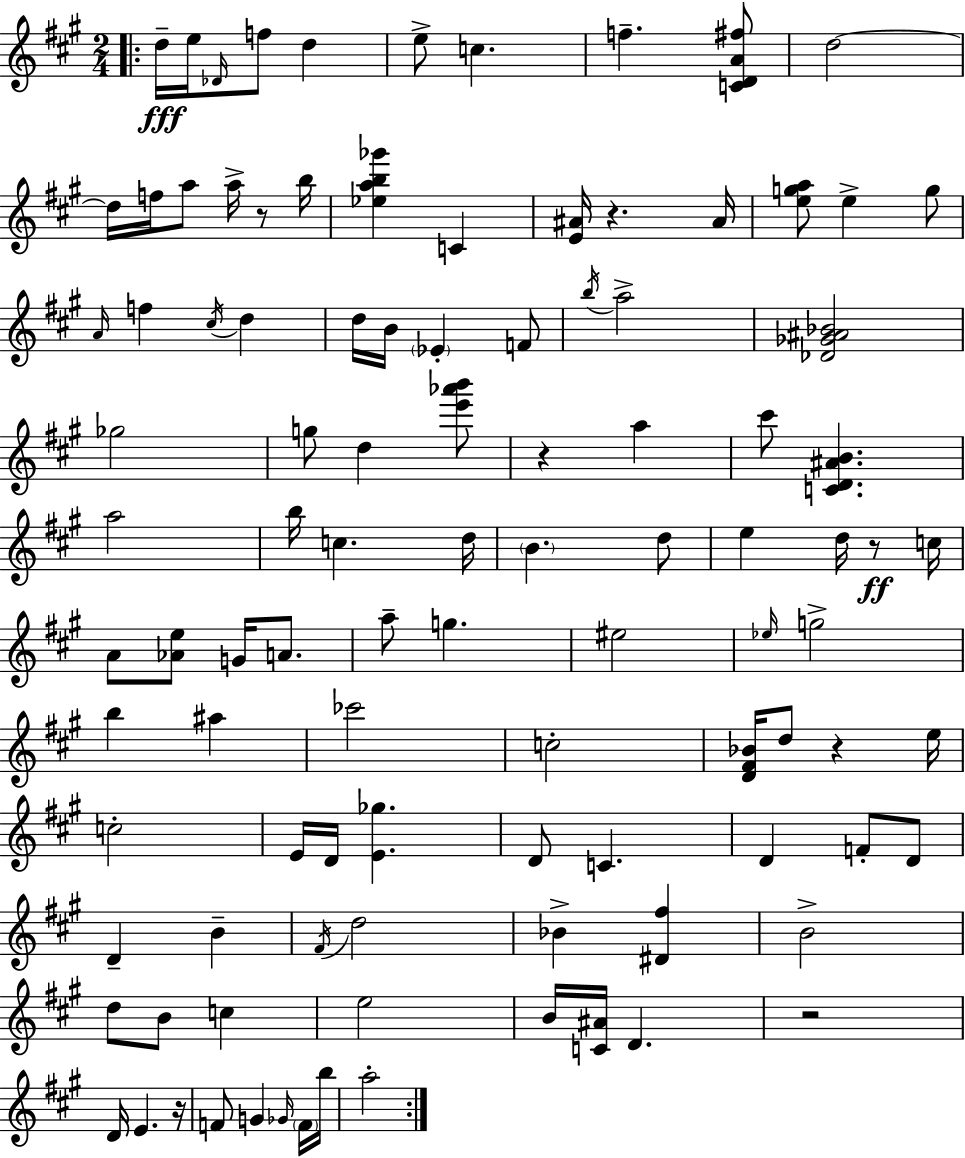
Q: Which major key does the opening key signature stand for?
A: A major